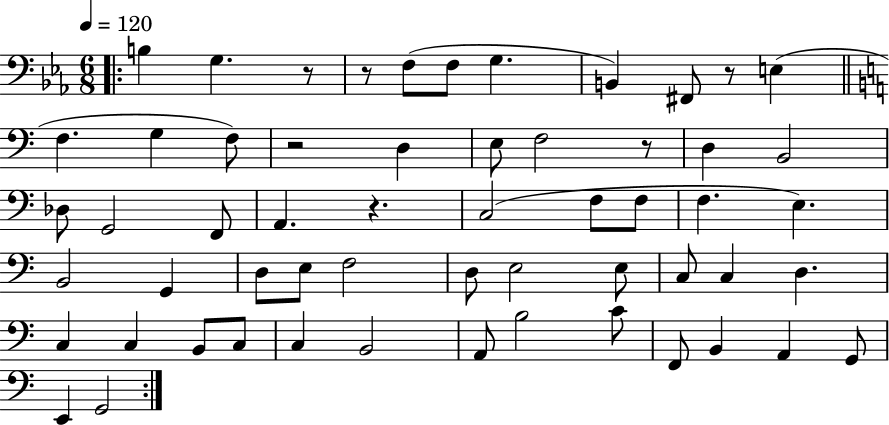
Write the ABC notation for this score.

X:1
T:
M:6/8
L:1/8
Q:1/4=120
K:Eb clef=bass
|: =B,2 G,3 z | z (F, F, G,3 | =B,,2) ^F,, z (=E,2 ||
K:C clef=bass
F,3 G,2 F,) | z4 D,2 | E, F,4 z | D,2 B,,4 |
_D, G,,4 F,, | A,,3 z3 | (C,4 F, F, | F,3 E,3) |
B,,4 G,,2 | D, E, F,4 | D, E,4 E, | C, C,2 D,3 |
C,2 C,2 B,, C, | C,2 B,,4 | A,, B,4 C | F,, B,,2 A,,2 G,, |
E,,2 G,,4 :|